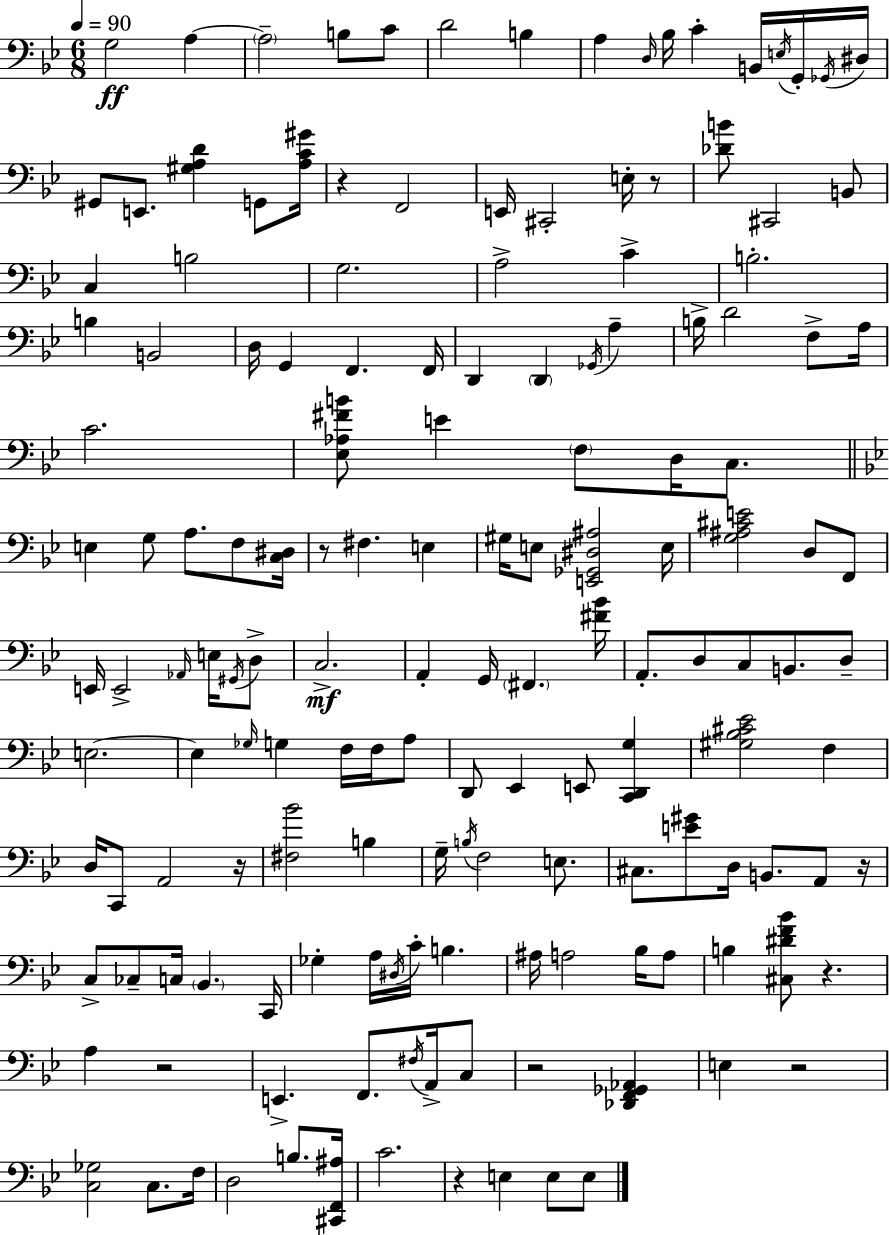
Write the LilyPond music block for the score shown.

{
  \clef bass
  \numericTimeSignature
  \time 6/8
  \key g \minor
  \tempo 4 = 90
  g2\ff a4~ | \parenthesize a2-- b8 c'8 | d'2 b4 | a4 \grace { d16 } bes16 c'4-. b,16 \acciaccatura { e16 } g,16-. \acciaccatura { ges,16 } dis16 | \break gis,8 e,8. <gis a d'>4 g,8 <a c' gis'>16 | r4 f,2 | e,16 cis,2-. e16-. r8 | <des' b'>8 cis,2 b,8 | \break c4 b2 | g2. | a2-> c'4-> | b2.-. | \break b4 b,2 | d16 g,4 f,4. f,16 | d,4 \parenthesize d,4 \acciaccatura { ges,16 } a4-- | b16-> d'2 f8-> a16 | \break c'2. | <ees aes fis' b'>8 e'4 \parenthesize f8 d16 c8. | \bar "||" \break \key bes \major e4 g8 a8. f8 <c dis>16 | r8 fis4. e4 | gis16 e8 <e, ges, dis ais>2 e16 | <g ais cis' e'>2 d8 f,8 | \break e,16 e,2-> \grace { aes,16 } e16 \acciaccatura { gis,16 } d8-> | c2.->\mf | a,4-. g,16 \parenthesize fis,4. <fis' bes'>16 | a,8.-. d8 c8 b,8. d8-- | \break e2.~ | e4 \grace { ges16 } g4 f16 f16 a8 | d,8 ees,4 e,8 <c, d, g>4 | <gis bes cis' ees'>2 f4 | \break d16 c,8 a,2 r16 | <fis bes'>2 b4 | g16-- \acciaccatura { b16 } f2 e8. | cis8. <e' gis'>8 d16 b,8. a,8 r16 | \break c8-> ces8-- c16 \parenthesize bes,4. c,16 | ges4-. a16 \acciaccatura { dis16 } c'16-. b4. | ais16 a2 bes16 a8 | b4 <cis dis' f' bes'>8 r4. | \break a4 r2 | e,4.-> f,8. \acciaccatura { fis16 } a,16-> c8 | r2 <des, f, ges, aes,>4 | e4 r2 | \break <c ges>2 c8. f16 | d2 b8. <cis, f, ais>16 | c'2. | r4 e4 e8 e8 | \break \bar "|."
}